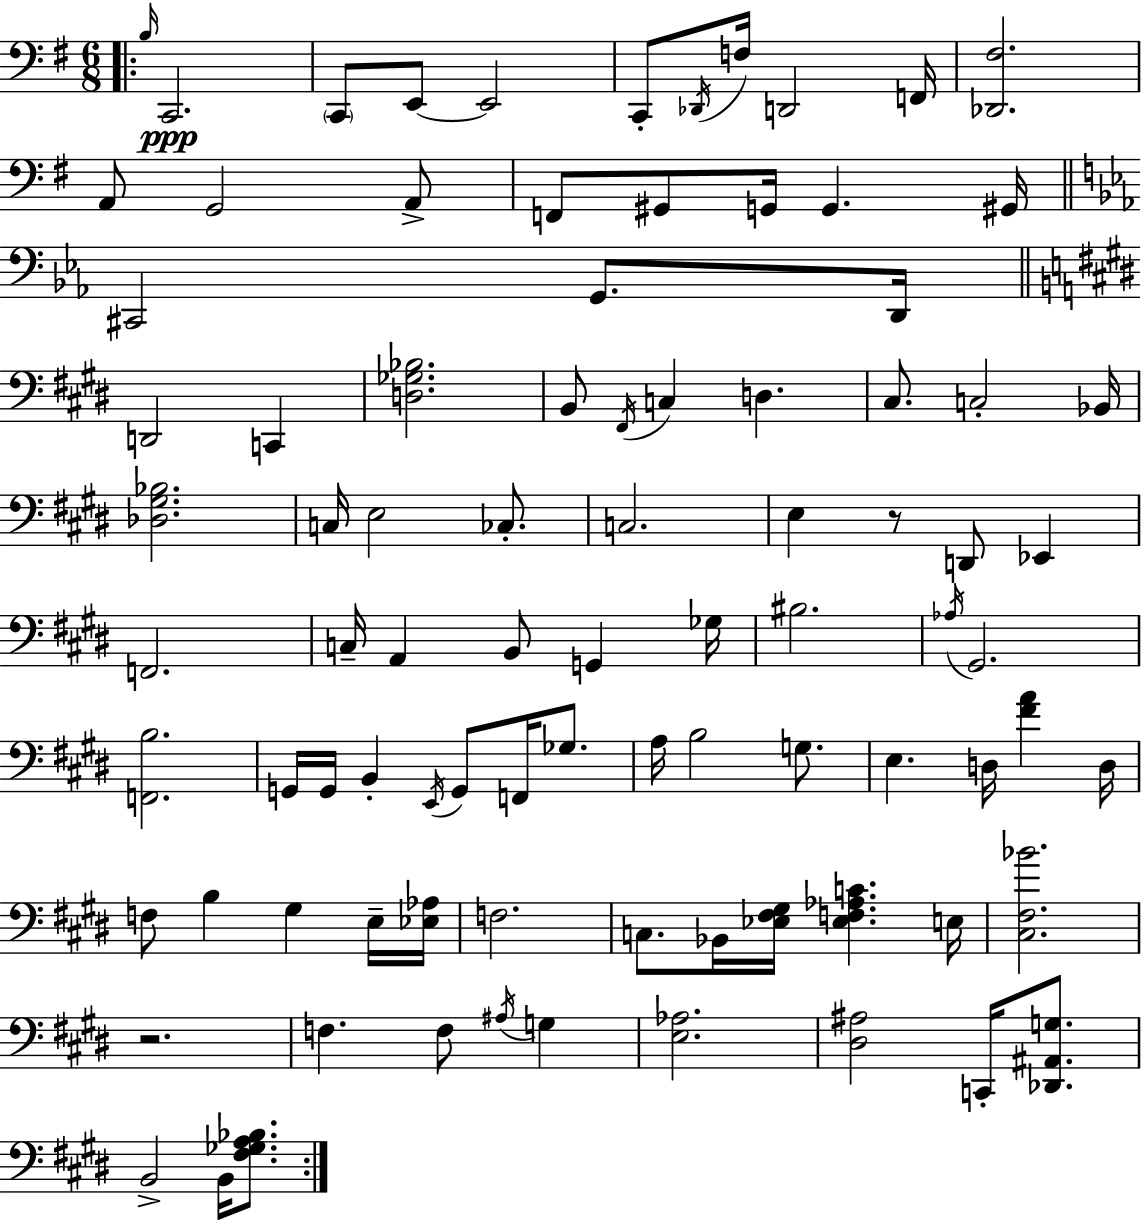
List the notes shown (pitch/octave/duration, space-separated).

{B3/s} C2/h. C2/e E2/e E2/h C2/e {Db2/s} F3/s D2/h F2/s [Db2,F#3]/h. A2/e G2/h A2/e F2/e G#2/e G2/s G2/q. G#2/s C#2/h G2/e. D2/s D2/h C2/q [D3,Gb3,Bb3]/h. B2/e {F#2/s} C3/q D3/q. C#3/e. C3/h Bb2/s [Db3,G#3,Bb3]/h. C3/s E3/h Cb3/e. C3/h. E3/q R/e D2/e Eb2/q F2/h. C3/s A2/q B2/e G2/q Gb3/s B#3/h. {Ab3/s} G#2/h. [F2,B3]/h. G2/s G2/s B2/q {E2/s} G2/e F2/s Gb3/e. A3/s B3/h G3/e. E3/q. D3/s [F#4,A4]/q D3/s F3/e B3/q G#3/q E3/s [Eb3,Ab3]/s F3/h. C3/e. Bb2/s [Eb3,F#3,G#3]/s [Eb3,F3,Ab3,C4]/q. E3/s [C#3,F#3,Bb4]/h. R/h. F3/q. F3/e {A#3/s} G3/q [E3,Ab3]/h. [D#3,A#3]/h C2/s [Db2,A#2,G3]/e. B2/h B2/s [F#3,Gb3,A3,Bb3]/e.